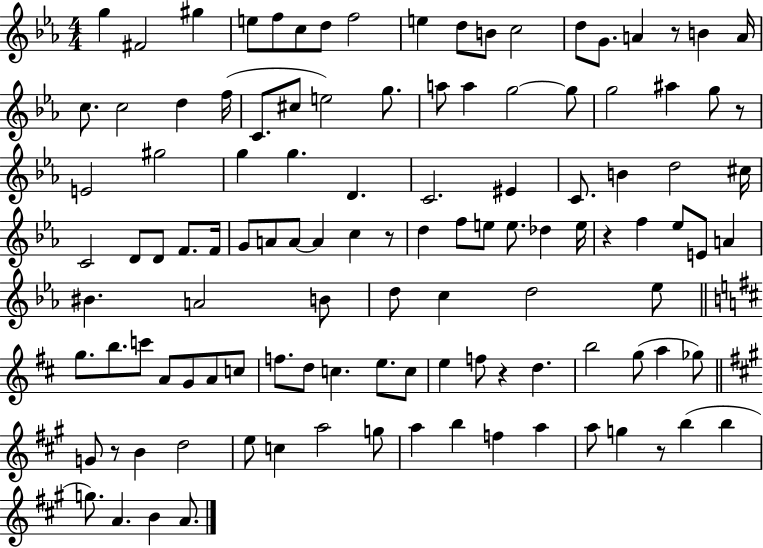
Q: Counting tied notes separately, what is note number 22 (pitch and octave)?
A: C4